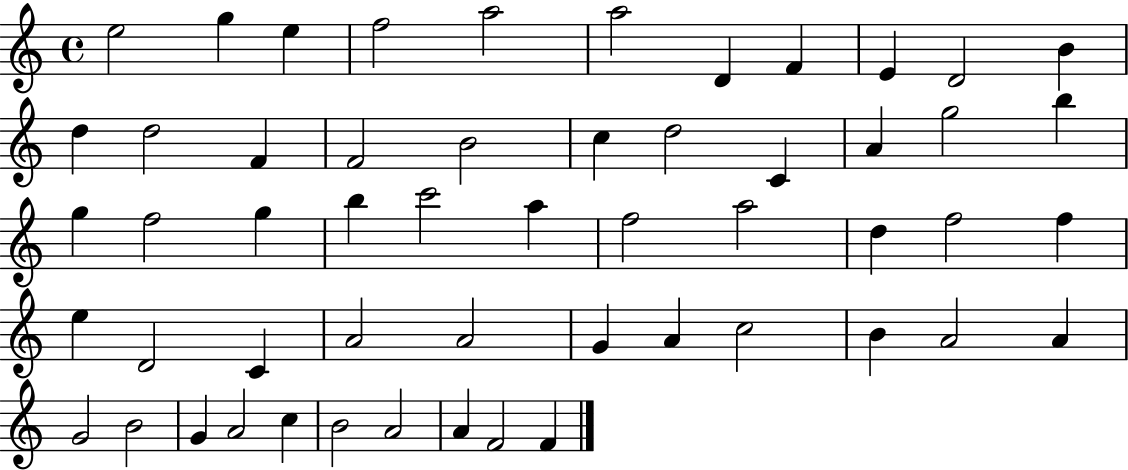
X:1
T:
M:C
L:1/8
K:C
e4 g2 e2 | f4 a4 | a4 D2 F2 | E2 D4 B2 |
d2 d4 F2 | F4 B4 | c2 d4 C2 | A2 g4 b2 |
g2 f4 g2 | b2 c'4 a2 | f4 a4 | d2 f4 f2 |
e2 D4 C2 | A4 A4 | G2 A2 c4 | B2 A4 A2 |
G4 B4 | G2 A4 c2 | B4 A4 | A2 F4 F2 |]